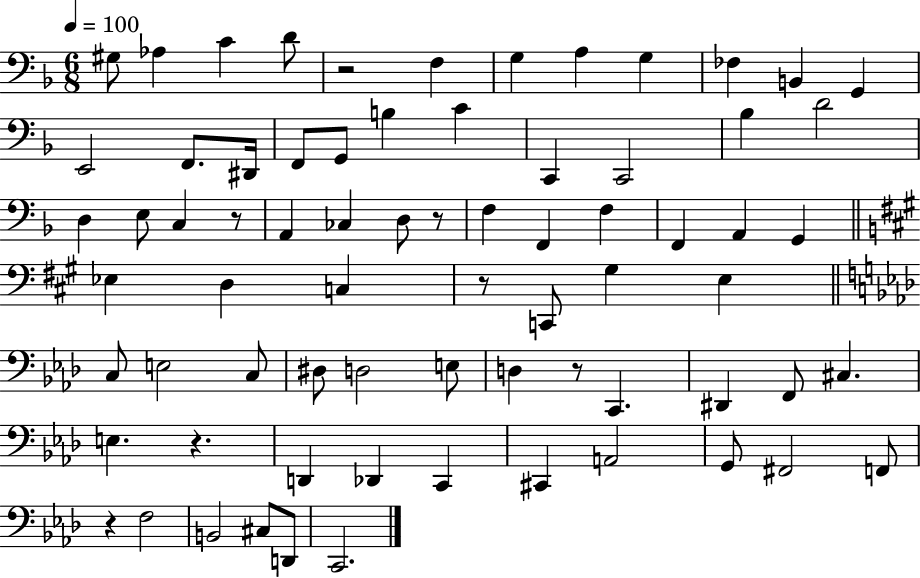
X:1
T:
M:6/8
L:1/8
Q:1/4=100
K:F clef=bass
^G, _A,2 C2 D | z4 F,2 | G,2 A,2 G,2 | _F,2 =B,,2 G,,2 |
E,,4 F,,3/2 ^D,,/2 | F,, G,, =B,2 C2 | C,,2 C,,4 | B,2 D4 |
D,2 E, C,2 z | A,,2 _C,2 D, z | F,2 F,,2 F,2 | F,,2 A,,2 G,,2 ||
K:A clef=bass
_E,2 D,2 =C,2 | z =C,, G,2 E,2 ||
K:Ab clef=bass
C, =E,4 C, | ^D, =D,4 =E, | =D,2 z C,,3 | ^D,,2 F,, ^C,3 |
=E,3 z3 | =D,,2 _D,,2 C,,2 | ^C,,2 =A,,4 | G,, ^F,,4 =F,, |
z2 F,4 | =B,,4 ^C, =D,, | C,,6 |]